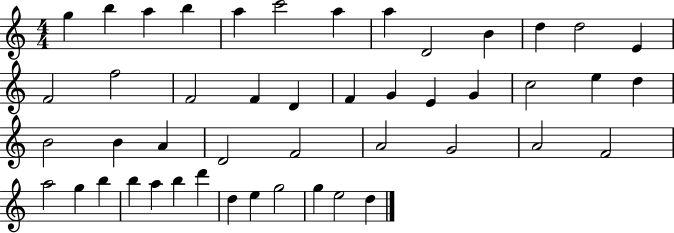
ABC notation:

X:1
T:
M:4/4
L:1/8
K:C
g2 b2 a2 b2 | a2 c'4 a2 | a2 D4 B2 | d2 d4 E2 |
F4 f4 | F4 F2 D2 | F2 G2 E2 G2 | c4 e2 d2 |
B4 B2 A2 | D4 F4 | A4 G4 | A4 F4 |
a4 g2 b2 | b2 a2 b2 d'2 | d2 e2 g4 | g2 e4 d2 |]